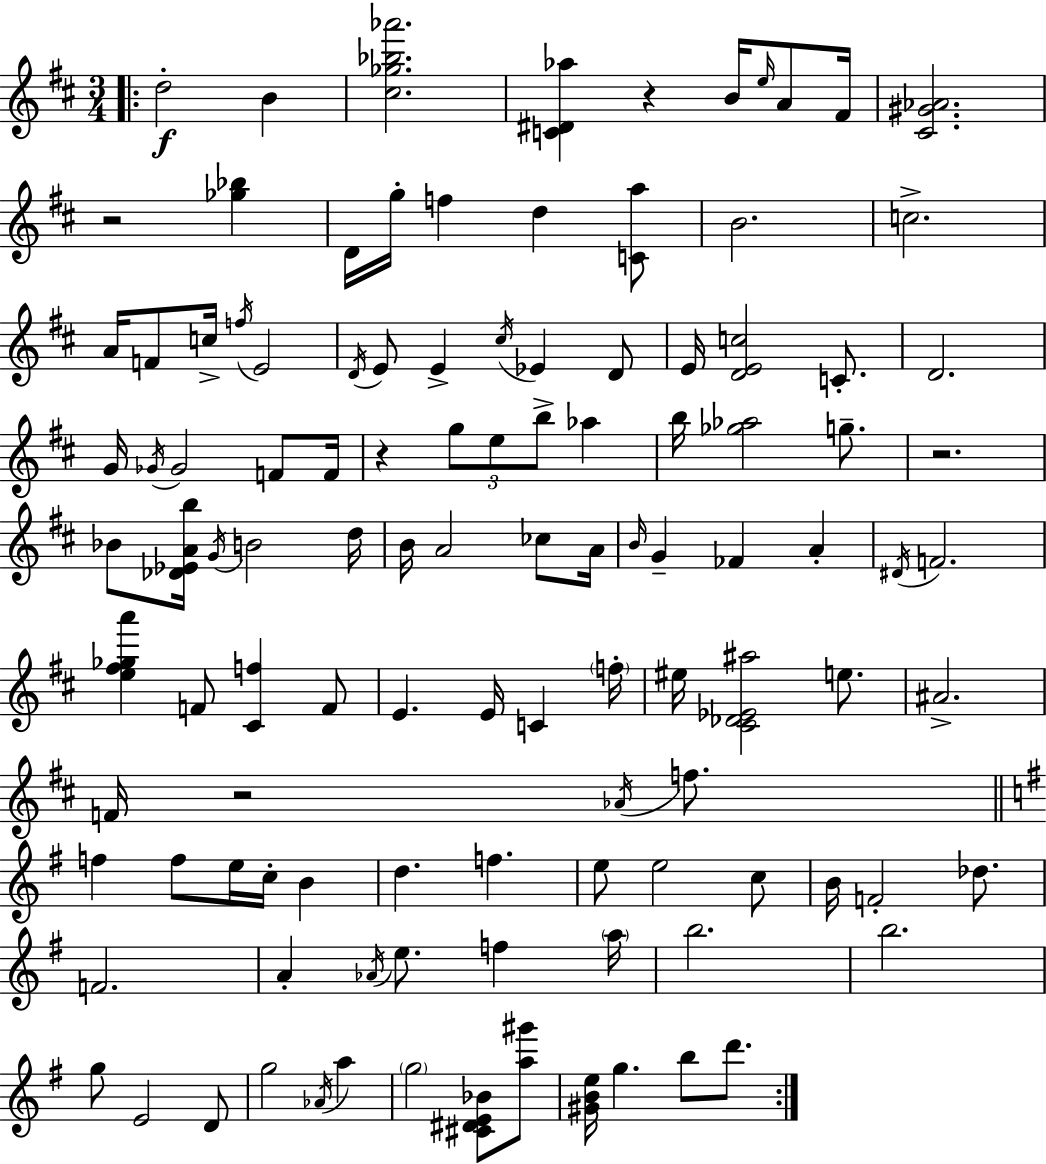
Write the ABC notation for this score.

X:1
T:
M:3/4
L:1/8
K:D
|: !f!.d4 B2 | [c_g_b_a']6 | [=C^D_a]2 z2 B/2 {e/2} =A F/2 | [C^G_A]6 |
z4 [_g_b]2 | D/2 .g/2 =f2 d2 [=Ca] | B6 | !accent!=c6 |
A/2 =F !accent!=c/2 {/=f/2} E4 | {/D/2} E !accent!E2 {/c/2} _E2 D | E/2 [DE=c]4 .=C3/2 | D6 |
G/2 {/_G/2} _G4 =F =F/2 | z2 (3g e !accent!b _a2 | b/2 [_g_a]4 !tenuto!=g3/2 | z6 |
_B [_D_EA=b]/2 {/G/2} =B4 =d/2 | B/2 A4 _c A/2 | {B/2} !tenuto!G2 _F2 .A2 | {/^D/2} =F6 |
[ef_ga']2 =F [C=f]2 =F | E3 E/2 =C2 .=f/2 | ^e/2 [C_D_E^a]4 =e3/2 | !accent!^A6 |
=F/2 z4 {/_A/2} =f3/2 ||
K:G
=f2 =f e/2 .c/2 B2 | d3 =f3 | e e4 c | B/2 .=F4 _d3/2 |
=F6 | .A2 {/_A/2} e3/2 =f2 =a/2 | b6 | b6 |
g E4 D | g4 {/_A/2} =a2 | g4 [^C^DE_B] [a^g'] | [^GBe]/2 =g3 b d'3/2 :|